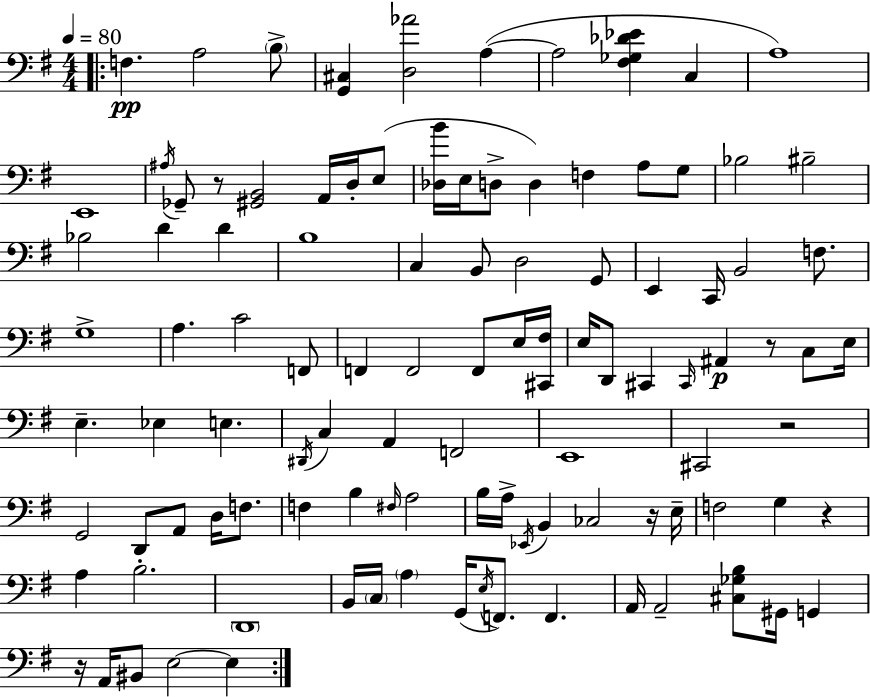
{
  \clef bass
  \numericTimeSignature
  \time 4/4
  \key e \minor
  \tempo 4 = 80
  \repeat volta 2 { \bar ".|:" f4.\pp a2 \parenthesize b8-> | <g, cis>4 <d aes'>2 a4~( | a2 <fis ges des' ees'>4 c4 | a1) | \break e,1 | \acciaccatura { ais16 } ges,8-- r8 <gis, b,>2 a,16 d16-. e8( | <des b'>16 e16 d8-> d4) f4 a8 g8 | bes2 bis2-- | \break bes2 d'4 d'4 | b1 | c4 b,8 d2 g,8 | e,4 c,16 b,2 f8. | \break g1-> | a4. c'2 f,8 | f,4 f,2 f,8 e16 <cis, fis>16 | e16 d,8 cis,4 \grace { cis,16 } ais,4\p r8 c8 e16 | \break e4.-- ees4 e4. | \acciaccatura { dis,16 } c4 a,4 f,2 | e,1 | cis,2 r2 | \break g,2 d,8 a,8 d16 f8. | f4 b4 \grace { fis16 } a2 | b16 a16-> \acciaccatura { ees,16 } b,4 ces2 r16 e16-- | f2 g4 r4 | \break a4 b2.-. | \parenthesize d,1 | b,16 \parenthesize c16 \parenthesize a4 g,16( \acciaccatura { e16 } f,8.) f,4. | a,16 a,2-- <cis ges b>8 gis,16 g,4 | \break r16 a,16 bis,8 e2~ e4 | }
}